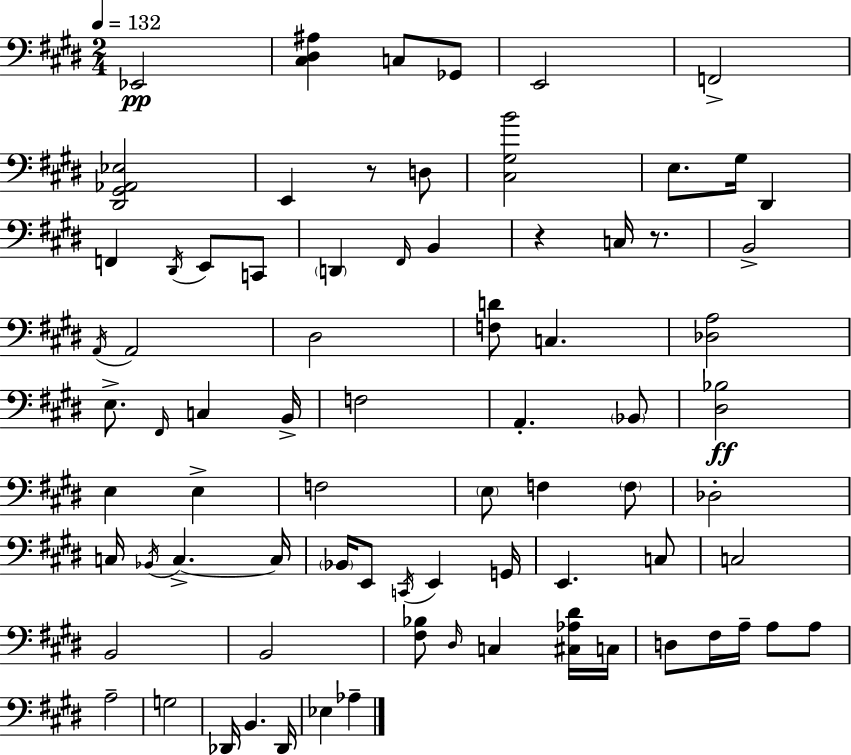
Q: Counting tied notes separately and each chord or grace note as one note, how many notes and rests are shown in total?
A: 77